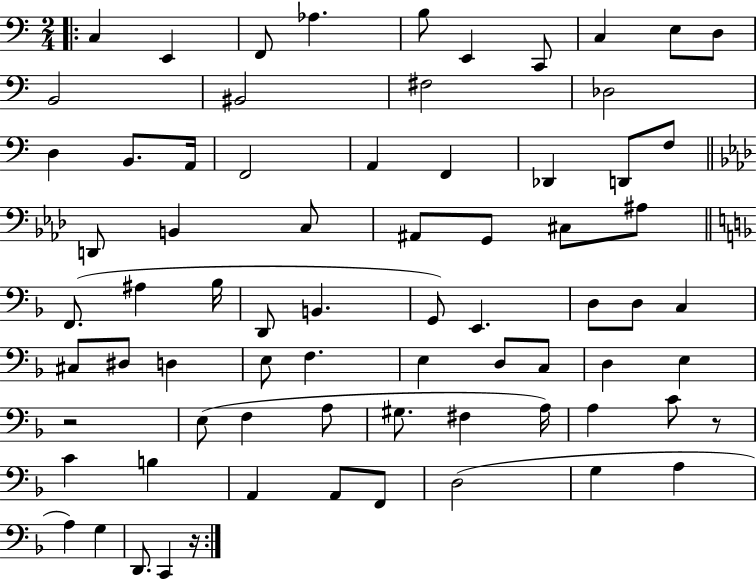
C3/q E2/q F2/e Ab3/q. B3/e E2/q C2/e C3/q E3/e D3/e B2/h B#2/h F#3/h Db3/h D3/q B2/e. A2/s F2/h A2/q F2/q Db2/q D2/e F3/e D2/e B2/q C3/e A#2/e G2/e C#3/e A#3/e F2/e. A#3/q Bb3/s D2/e B2/q. G2/e E2/q. D3/e D3/e C3/q C#3/e D#3/e D3/q E3/e F3/q. E3/q D3/e C3/e D3/q E3/q R/h E3/e F3/q A3/e G#3/e. F#3/q A3/s A3/q C4/e R/e C4/q B3/q A2/q A2/e F2/e D3/h G3/q A3/q A3/q G3/q D2/e. C2/q R/s